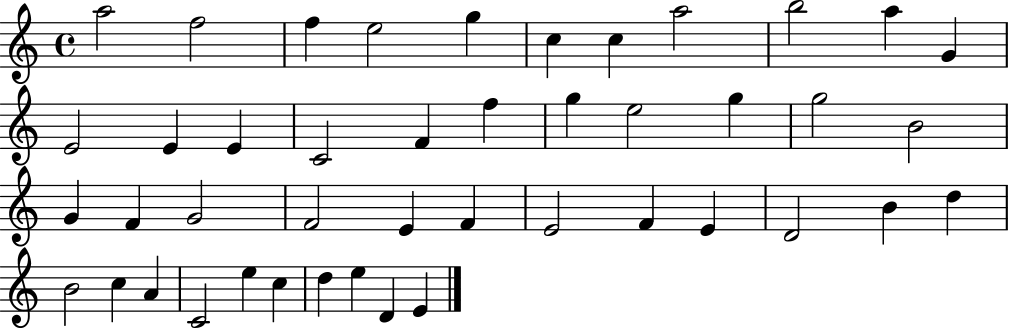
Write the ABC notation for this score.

X:1
T:
M:C
L:1/8
K:C
a4 f4 | f2 e4 g2 | c2 c2 a4 | b4 a2 G2 |
E4 E2 E2 | C4 F2 f2 | g2 e4 g2 | g4 B4 |
G2 F2 G4 | F4 E2 F2 | E4 F2 E2 | D4 B2 d2 |
B4 c2 A2 | C4 e2 c2 | d2 e2 D2 E2 |]